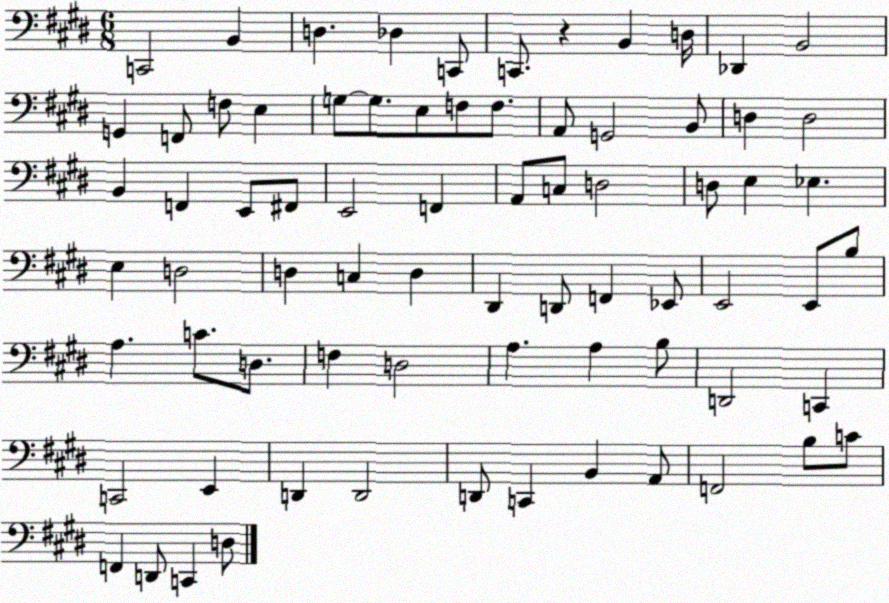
X:1
T:
M:6/8
L:1/8
K:E clef=bass
=C,,4 B,,2 | =D,3 _D,2 =C,, | =C,,3/2 z2 B,,2 =D,/2 | _D,,2 B,,4 |
=G,,2 =F,, =F, E,2 | =G,- =G,3/2 E, =F, =F,3/2 | A,, =G,,4 B,, | =D,2 =D,4 |
B,,2 =F,,2 E,, ^F,, | E,,4 =F,,2 | A,, =C, =D,4 | =D, E,2 _E,3 |
E,2 =D,4 | =D,2 =C,2 =D,2 | D,,2 =D,, =F,,2 _E,, | E,,4 E,, B, |
A,3 =C3/2 =D,3/2 | =F,2 =D,4 | A,3 A,2 B, | =D,,4 =C,,2 |
=C,,4 E,,2 | =D,,2 =D,,4 | =D,, =C,,2 B,,2 A,, | =F,,4 B, =C |
=F,,2 =D,, =C,,2 =D, |]